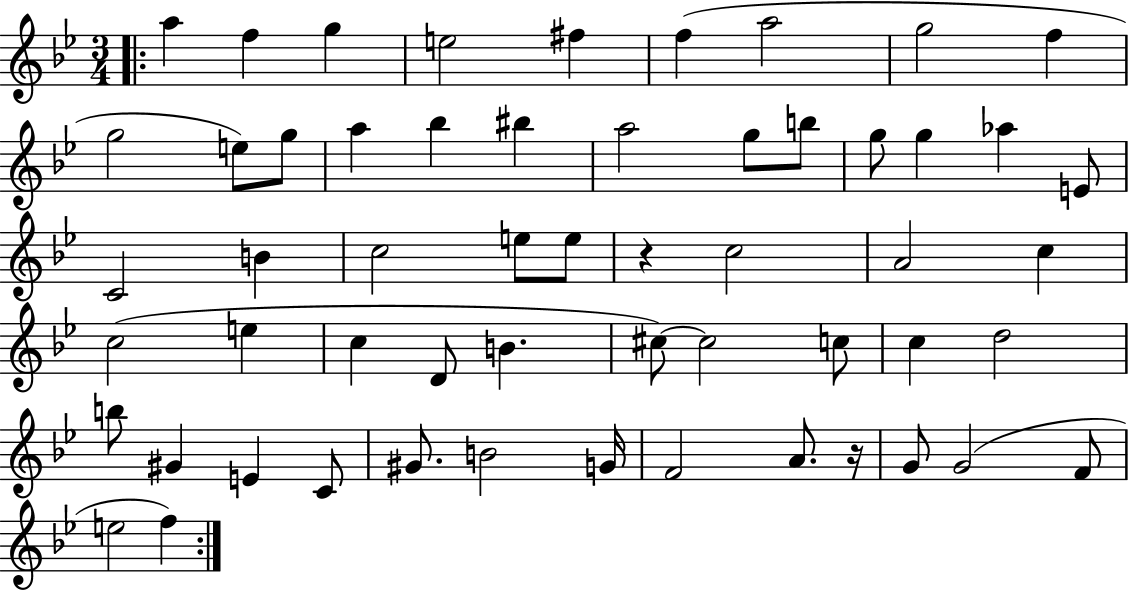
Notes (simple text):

A5/q F5/q G5/q E5/h F#5/q F5/q A5/h G5/h F5/q G5/h E5/e G5/e A5/q Bb5/q B#5/q A5/h G5/e B5/e G5/e G5/q Ab5/q E4/e C4/h B4/q C5/h E5/e E5/e R/q C5/h A4/h C5/q C5/h E5/q C5/q D4/e B4/q. C#5/e C#5/h C5/e C5/q D5/h B5/e G#4/q E4/q C4/e G#4/e. B4/h G4/s F4/h A4/e. R/s G4/e G4/h F4/e E5/h F5/q